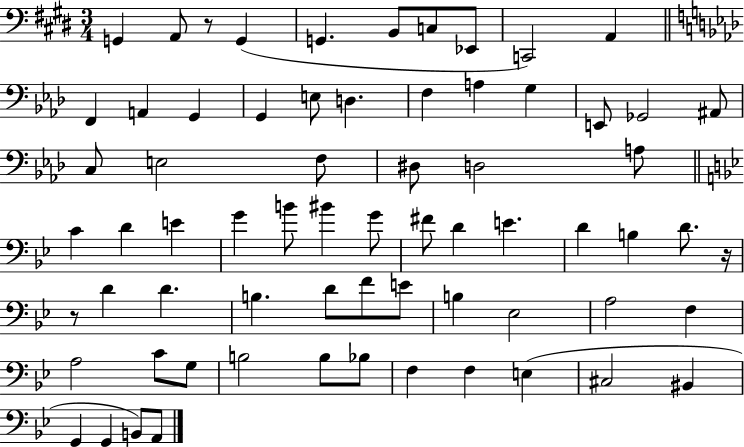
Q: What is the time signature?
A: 3/4